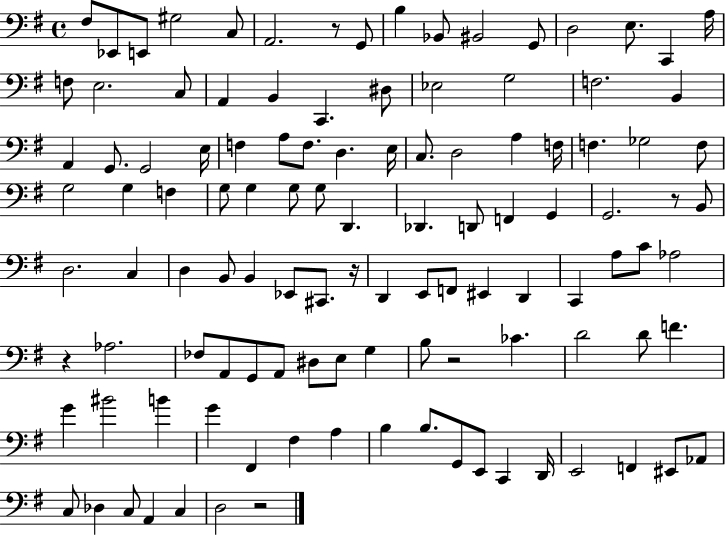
X:1
T:
M:C
L:1/8
K:G clef=bass
F, _E,, =E,, ^G,4 C, | A,,6 z G,, | B,2 _B,, ^B,,4 G,, | D,4 E,3/2 C,,2 A,/2 |
=F, E,6 C, | A,,2 B,,2 C,,3 ^D, | _E,4 G,4 | =F,6 B,,2 |
A,,2 G,,3/2 G,,4 E,/2 | =F,2 A, =F,3/2 D,3 E,/2 | C,3/2 D,4 A,2 =F,/2 | =F,3 _G,4 =F, |
G,4 G,2 =F,2 | G, G,2 G, G, D,,3 | _D,,3 =D,, =F,,2 G,,2 | G,,6 z B,, |
D,6 C,2 | D,2 B,, B,,2 _E,, ^C,,3/2 z/2 | D,,2 E,, =F,, ^E,,2 D,,2 | C,,2 A, C _A,4 |
z2 _A,6 | _F, A,, G,, A,, ^D, E, G,2 | B, z4 _C3 | D4 D =F3 |
G2 ^B4 =B2 | G2 F,,2 F,2 A,2 | B,2 B,3/2 G,, E,, C,,2 D,,/2 | E,,4 =F,,2 ^E,, _A,, |
C, _D,2 C, A,,2 C,2 | D,4 z4 |]